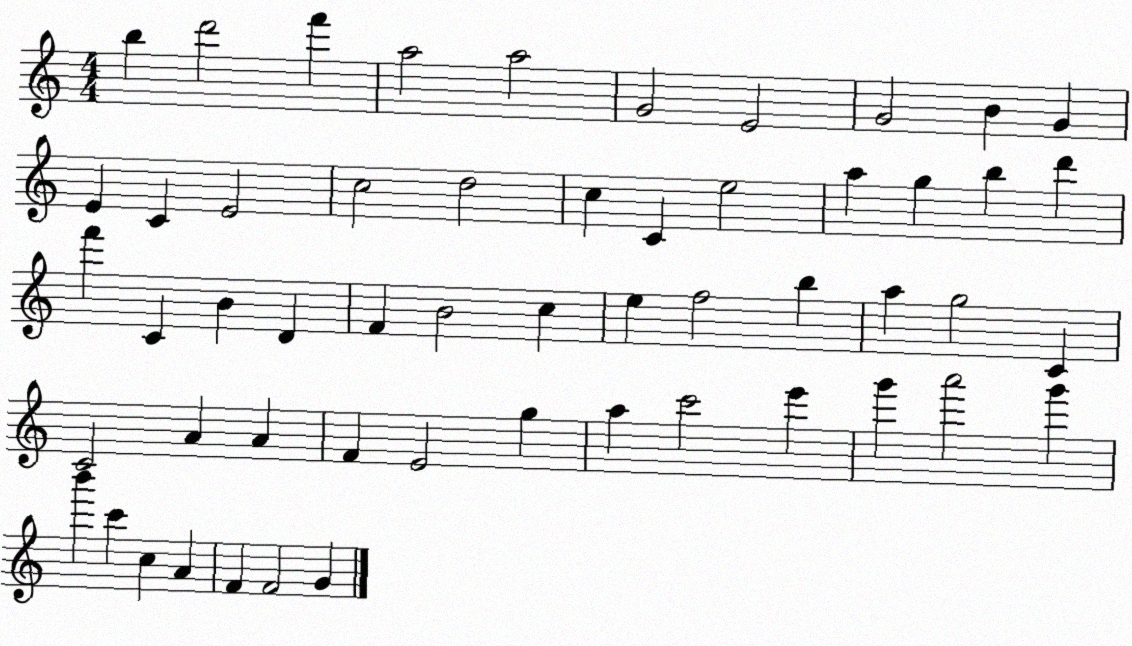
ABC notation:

X:1
T:
M:4/4
L:1/8
K:C
b2 d'4 f'2 | a4 a4 | G4 E4 | G4 B2 G2 |
E2 C2 E4 | c4 d4 | c2 C2 e4 | a2 g2 b2 d'2 |
f'2 C2 B2 D2 | F2 B4 c2 | e2 f4 b2 | a2 g4 C2 |
C4 A2 A2 | F2 E4 g2 | a2 c'4 e'2 | g'2 a'4 g'2 |
b'2 c'2 c2 A2 | F2 F4 G2 |]